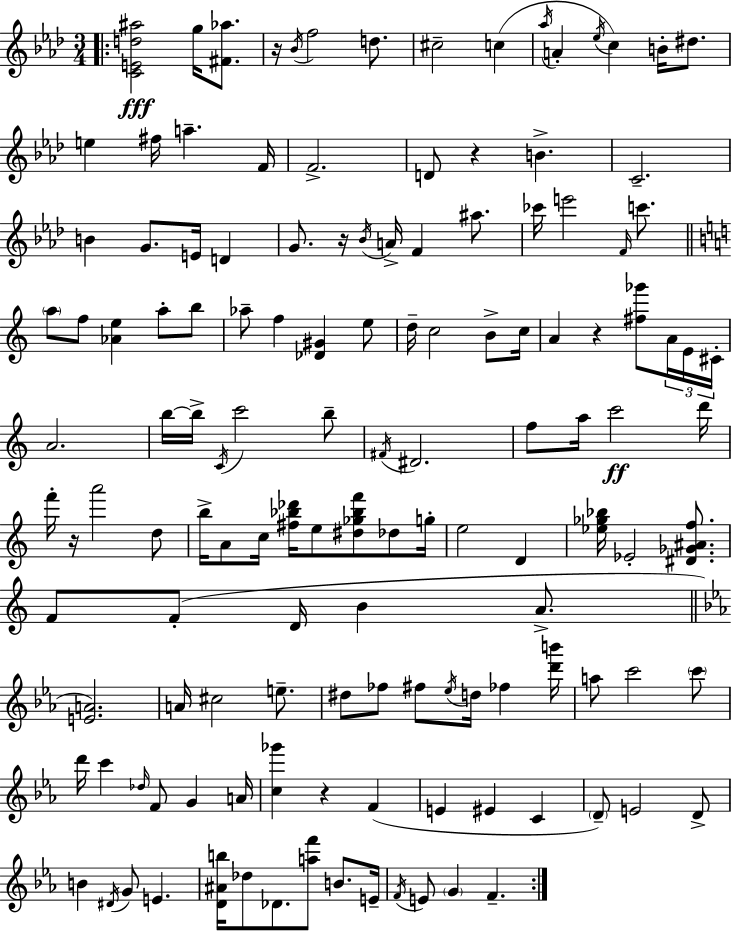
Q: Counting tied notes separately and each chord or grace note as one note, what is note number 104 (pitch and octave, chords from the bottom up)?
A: F4